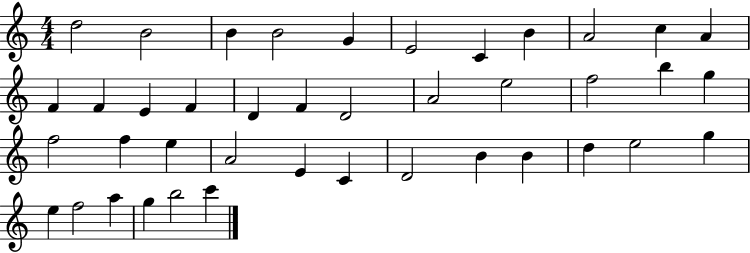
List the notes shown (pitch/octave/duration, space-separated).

D5/h B4/h B4/q B4/h G4/q E4/h C4/q B4/q A4/h C5/q A4/q F4/q F4/q E4/q F4/q D4/q F4/q D4/h A4/h E5/h F5/h B5/q G5/q F5/h F5/q E5/q A4/h E4/q C4/q D4/h B4/q B4/q D5/q E5/h G5/q E5/q F5/h A5/q G5/q B5/h C6/q